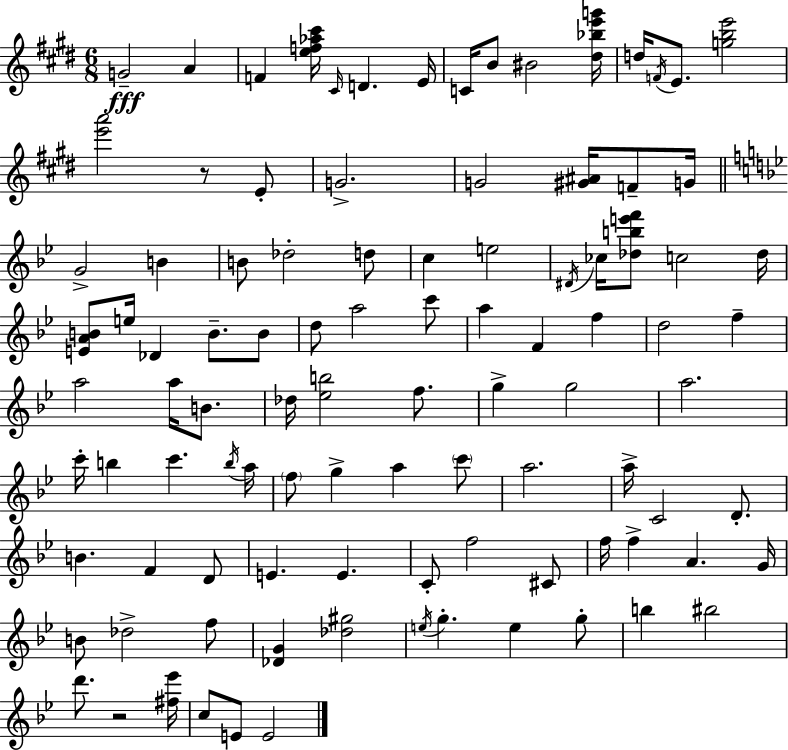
G4/h A4/q F4/q [E5,F5,Ab5,C#6]/s {C#4/s} D4/q. E4/s C4/s B4/e B#4/h [D#5,Bb5,E6,G6]/s D5/s {F4/s} E4/e. [G5,B5,E6]/h [E6,A6]/h R/e E4/e G4/h. G4/h [G#4,A#4]/s F4/e G4/s G4/h B4/q B4/e Db5/h D5/e C5/q E5/h {D#4/s} Cb5/s [Db5,B5,E6,F6]/e C5/h Db5/s [E4,A4,B4]/e E5/s Db4/q B4/e. B4/e D5/e A5/h C6/e A5/q F4/q F5/q D5/h F5/q A5/h A5/s B4/e. Db5/s [Eb5,B5]/h F5/e. G5/q G5/h A5/h. C6/s B5/q C6/q. {B5/s} A5/s F5/e G5/q A5/q C6/e A5/h. A5/s C4/h D4/e. B4/q. F4/q D4/e E4/q. E4/q. C4/e F5/h C#4/e F5/s F5/q A4/q. G4/s B4/e Db5/h F5/e [Db4,G4]/q [Db5,G#5]/h {E5/s} G5/q. E5/q G5/e B5/q B#5/h D6/e. R/h [F#5,Eb6]/s C5/e E4/e E4/h